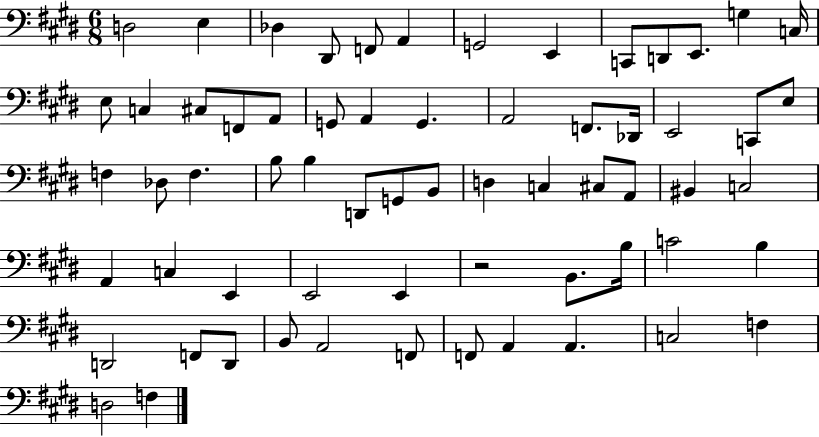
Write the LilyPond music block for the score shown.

{
  \clef bass
  \numericTimeSignature
  \time 6/8
  \key e \major
  d2 e4 | des4 dis,8 f,8 a,4 | g,2 e,4 | c,8 d,8 e,8. g4 c16 | \break e8 c4 cis8 f,8 a,8 | g,8 a,4 g,4. | a,2 f,8. des,16 | e,2 c,8 e8 | \break f4 des8 f4. | b8 b4 d,8 g,8 b,8 | d4 c4 cis8 a,8 | bis,4 c2 | \break a,4 c4 e,4 | e,2 e,4 | r2 b,8. b16 | c'2 b4 | \break d,2 f,8 d,8 | b,8 a,2 f,8 | f,8 a,4 a,4. | c2 f4 | \break d2 f4 | \bar "|."
}